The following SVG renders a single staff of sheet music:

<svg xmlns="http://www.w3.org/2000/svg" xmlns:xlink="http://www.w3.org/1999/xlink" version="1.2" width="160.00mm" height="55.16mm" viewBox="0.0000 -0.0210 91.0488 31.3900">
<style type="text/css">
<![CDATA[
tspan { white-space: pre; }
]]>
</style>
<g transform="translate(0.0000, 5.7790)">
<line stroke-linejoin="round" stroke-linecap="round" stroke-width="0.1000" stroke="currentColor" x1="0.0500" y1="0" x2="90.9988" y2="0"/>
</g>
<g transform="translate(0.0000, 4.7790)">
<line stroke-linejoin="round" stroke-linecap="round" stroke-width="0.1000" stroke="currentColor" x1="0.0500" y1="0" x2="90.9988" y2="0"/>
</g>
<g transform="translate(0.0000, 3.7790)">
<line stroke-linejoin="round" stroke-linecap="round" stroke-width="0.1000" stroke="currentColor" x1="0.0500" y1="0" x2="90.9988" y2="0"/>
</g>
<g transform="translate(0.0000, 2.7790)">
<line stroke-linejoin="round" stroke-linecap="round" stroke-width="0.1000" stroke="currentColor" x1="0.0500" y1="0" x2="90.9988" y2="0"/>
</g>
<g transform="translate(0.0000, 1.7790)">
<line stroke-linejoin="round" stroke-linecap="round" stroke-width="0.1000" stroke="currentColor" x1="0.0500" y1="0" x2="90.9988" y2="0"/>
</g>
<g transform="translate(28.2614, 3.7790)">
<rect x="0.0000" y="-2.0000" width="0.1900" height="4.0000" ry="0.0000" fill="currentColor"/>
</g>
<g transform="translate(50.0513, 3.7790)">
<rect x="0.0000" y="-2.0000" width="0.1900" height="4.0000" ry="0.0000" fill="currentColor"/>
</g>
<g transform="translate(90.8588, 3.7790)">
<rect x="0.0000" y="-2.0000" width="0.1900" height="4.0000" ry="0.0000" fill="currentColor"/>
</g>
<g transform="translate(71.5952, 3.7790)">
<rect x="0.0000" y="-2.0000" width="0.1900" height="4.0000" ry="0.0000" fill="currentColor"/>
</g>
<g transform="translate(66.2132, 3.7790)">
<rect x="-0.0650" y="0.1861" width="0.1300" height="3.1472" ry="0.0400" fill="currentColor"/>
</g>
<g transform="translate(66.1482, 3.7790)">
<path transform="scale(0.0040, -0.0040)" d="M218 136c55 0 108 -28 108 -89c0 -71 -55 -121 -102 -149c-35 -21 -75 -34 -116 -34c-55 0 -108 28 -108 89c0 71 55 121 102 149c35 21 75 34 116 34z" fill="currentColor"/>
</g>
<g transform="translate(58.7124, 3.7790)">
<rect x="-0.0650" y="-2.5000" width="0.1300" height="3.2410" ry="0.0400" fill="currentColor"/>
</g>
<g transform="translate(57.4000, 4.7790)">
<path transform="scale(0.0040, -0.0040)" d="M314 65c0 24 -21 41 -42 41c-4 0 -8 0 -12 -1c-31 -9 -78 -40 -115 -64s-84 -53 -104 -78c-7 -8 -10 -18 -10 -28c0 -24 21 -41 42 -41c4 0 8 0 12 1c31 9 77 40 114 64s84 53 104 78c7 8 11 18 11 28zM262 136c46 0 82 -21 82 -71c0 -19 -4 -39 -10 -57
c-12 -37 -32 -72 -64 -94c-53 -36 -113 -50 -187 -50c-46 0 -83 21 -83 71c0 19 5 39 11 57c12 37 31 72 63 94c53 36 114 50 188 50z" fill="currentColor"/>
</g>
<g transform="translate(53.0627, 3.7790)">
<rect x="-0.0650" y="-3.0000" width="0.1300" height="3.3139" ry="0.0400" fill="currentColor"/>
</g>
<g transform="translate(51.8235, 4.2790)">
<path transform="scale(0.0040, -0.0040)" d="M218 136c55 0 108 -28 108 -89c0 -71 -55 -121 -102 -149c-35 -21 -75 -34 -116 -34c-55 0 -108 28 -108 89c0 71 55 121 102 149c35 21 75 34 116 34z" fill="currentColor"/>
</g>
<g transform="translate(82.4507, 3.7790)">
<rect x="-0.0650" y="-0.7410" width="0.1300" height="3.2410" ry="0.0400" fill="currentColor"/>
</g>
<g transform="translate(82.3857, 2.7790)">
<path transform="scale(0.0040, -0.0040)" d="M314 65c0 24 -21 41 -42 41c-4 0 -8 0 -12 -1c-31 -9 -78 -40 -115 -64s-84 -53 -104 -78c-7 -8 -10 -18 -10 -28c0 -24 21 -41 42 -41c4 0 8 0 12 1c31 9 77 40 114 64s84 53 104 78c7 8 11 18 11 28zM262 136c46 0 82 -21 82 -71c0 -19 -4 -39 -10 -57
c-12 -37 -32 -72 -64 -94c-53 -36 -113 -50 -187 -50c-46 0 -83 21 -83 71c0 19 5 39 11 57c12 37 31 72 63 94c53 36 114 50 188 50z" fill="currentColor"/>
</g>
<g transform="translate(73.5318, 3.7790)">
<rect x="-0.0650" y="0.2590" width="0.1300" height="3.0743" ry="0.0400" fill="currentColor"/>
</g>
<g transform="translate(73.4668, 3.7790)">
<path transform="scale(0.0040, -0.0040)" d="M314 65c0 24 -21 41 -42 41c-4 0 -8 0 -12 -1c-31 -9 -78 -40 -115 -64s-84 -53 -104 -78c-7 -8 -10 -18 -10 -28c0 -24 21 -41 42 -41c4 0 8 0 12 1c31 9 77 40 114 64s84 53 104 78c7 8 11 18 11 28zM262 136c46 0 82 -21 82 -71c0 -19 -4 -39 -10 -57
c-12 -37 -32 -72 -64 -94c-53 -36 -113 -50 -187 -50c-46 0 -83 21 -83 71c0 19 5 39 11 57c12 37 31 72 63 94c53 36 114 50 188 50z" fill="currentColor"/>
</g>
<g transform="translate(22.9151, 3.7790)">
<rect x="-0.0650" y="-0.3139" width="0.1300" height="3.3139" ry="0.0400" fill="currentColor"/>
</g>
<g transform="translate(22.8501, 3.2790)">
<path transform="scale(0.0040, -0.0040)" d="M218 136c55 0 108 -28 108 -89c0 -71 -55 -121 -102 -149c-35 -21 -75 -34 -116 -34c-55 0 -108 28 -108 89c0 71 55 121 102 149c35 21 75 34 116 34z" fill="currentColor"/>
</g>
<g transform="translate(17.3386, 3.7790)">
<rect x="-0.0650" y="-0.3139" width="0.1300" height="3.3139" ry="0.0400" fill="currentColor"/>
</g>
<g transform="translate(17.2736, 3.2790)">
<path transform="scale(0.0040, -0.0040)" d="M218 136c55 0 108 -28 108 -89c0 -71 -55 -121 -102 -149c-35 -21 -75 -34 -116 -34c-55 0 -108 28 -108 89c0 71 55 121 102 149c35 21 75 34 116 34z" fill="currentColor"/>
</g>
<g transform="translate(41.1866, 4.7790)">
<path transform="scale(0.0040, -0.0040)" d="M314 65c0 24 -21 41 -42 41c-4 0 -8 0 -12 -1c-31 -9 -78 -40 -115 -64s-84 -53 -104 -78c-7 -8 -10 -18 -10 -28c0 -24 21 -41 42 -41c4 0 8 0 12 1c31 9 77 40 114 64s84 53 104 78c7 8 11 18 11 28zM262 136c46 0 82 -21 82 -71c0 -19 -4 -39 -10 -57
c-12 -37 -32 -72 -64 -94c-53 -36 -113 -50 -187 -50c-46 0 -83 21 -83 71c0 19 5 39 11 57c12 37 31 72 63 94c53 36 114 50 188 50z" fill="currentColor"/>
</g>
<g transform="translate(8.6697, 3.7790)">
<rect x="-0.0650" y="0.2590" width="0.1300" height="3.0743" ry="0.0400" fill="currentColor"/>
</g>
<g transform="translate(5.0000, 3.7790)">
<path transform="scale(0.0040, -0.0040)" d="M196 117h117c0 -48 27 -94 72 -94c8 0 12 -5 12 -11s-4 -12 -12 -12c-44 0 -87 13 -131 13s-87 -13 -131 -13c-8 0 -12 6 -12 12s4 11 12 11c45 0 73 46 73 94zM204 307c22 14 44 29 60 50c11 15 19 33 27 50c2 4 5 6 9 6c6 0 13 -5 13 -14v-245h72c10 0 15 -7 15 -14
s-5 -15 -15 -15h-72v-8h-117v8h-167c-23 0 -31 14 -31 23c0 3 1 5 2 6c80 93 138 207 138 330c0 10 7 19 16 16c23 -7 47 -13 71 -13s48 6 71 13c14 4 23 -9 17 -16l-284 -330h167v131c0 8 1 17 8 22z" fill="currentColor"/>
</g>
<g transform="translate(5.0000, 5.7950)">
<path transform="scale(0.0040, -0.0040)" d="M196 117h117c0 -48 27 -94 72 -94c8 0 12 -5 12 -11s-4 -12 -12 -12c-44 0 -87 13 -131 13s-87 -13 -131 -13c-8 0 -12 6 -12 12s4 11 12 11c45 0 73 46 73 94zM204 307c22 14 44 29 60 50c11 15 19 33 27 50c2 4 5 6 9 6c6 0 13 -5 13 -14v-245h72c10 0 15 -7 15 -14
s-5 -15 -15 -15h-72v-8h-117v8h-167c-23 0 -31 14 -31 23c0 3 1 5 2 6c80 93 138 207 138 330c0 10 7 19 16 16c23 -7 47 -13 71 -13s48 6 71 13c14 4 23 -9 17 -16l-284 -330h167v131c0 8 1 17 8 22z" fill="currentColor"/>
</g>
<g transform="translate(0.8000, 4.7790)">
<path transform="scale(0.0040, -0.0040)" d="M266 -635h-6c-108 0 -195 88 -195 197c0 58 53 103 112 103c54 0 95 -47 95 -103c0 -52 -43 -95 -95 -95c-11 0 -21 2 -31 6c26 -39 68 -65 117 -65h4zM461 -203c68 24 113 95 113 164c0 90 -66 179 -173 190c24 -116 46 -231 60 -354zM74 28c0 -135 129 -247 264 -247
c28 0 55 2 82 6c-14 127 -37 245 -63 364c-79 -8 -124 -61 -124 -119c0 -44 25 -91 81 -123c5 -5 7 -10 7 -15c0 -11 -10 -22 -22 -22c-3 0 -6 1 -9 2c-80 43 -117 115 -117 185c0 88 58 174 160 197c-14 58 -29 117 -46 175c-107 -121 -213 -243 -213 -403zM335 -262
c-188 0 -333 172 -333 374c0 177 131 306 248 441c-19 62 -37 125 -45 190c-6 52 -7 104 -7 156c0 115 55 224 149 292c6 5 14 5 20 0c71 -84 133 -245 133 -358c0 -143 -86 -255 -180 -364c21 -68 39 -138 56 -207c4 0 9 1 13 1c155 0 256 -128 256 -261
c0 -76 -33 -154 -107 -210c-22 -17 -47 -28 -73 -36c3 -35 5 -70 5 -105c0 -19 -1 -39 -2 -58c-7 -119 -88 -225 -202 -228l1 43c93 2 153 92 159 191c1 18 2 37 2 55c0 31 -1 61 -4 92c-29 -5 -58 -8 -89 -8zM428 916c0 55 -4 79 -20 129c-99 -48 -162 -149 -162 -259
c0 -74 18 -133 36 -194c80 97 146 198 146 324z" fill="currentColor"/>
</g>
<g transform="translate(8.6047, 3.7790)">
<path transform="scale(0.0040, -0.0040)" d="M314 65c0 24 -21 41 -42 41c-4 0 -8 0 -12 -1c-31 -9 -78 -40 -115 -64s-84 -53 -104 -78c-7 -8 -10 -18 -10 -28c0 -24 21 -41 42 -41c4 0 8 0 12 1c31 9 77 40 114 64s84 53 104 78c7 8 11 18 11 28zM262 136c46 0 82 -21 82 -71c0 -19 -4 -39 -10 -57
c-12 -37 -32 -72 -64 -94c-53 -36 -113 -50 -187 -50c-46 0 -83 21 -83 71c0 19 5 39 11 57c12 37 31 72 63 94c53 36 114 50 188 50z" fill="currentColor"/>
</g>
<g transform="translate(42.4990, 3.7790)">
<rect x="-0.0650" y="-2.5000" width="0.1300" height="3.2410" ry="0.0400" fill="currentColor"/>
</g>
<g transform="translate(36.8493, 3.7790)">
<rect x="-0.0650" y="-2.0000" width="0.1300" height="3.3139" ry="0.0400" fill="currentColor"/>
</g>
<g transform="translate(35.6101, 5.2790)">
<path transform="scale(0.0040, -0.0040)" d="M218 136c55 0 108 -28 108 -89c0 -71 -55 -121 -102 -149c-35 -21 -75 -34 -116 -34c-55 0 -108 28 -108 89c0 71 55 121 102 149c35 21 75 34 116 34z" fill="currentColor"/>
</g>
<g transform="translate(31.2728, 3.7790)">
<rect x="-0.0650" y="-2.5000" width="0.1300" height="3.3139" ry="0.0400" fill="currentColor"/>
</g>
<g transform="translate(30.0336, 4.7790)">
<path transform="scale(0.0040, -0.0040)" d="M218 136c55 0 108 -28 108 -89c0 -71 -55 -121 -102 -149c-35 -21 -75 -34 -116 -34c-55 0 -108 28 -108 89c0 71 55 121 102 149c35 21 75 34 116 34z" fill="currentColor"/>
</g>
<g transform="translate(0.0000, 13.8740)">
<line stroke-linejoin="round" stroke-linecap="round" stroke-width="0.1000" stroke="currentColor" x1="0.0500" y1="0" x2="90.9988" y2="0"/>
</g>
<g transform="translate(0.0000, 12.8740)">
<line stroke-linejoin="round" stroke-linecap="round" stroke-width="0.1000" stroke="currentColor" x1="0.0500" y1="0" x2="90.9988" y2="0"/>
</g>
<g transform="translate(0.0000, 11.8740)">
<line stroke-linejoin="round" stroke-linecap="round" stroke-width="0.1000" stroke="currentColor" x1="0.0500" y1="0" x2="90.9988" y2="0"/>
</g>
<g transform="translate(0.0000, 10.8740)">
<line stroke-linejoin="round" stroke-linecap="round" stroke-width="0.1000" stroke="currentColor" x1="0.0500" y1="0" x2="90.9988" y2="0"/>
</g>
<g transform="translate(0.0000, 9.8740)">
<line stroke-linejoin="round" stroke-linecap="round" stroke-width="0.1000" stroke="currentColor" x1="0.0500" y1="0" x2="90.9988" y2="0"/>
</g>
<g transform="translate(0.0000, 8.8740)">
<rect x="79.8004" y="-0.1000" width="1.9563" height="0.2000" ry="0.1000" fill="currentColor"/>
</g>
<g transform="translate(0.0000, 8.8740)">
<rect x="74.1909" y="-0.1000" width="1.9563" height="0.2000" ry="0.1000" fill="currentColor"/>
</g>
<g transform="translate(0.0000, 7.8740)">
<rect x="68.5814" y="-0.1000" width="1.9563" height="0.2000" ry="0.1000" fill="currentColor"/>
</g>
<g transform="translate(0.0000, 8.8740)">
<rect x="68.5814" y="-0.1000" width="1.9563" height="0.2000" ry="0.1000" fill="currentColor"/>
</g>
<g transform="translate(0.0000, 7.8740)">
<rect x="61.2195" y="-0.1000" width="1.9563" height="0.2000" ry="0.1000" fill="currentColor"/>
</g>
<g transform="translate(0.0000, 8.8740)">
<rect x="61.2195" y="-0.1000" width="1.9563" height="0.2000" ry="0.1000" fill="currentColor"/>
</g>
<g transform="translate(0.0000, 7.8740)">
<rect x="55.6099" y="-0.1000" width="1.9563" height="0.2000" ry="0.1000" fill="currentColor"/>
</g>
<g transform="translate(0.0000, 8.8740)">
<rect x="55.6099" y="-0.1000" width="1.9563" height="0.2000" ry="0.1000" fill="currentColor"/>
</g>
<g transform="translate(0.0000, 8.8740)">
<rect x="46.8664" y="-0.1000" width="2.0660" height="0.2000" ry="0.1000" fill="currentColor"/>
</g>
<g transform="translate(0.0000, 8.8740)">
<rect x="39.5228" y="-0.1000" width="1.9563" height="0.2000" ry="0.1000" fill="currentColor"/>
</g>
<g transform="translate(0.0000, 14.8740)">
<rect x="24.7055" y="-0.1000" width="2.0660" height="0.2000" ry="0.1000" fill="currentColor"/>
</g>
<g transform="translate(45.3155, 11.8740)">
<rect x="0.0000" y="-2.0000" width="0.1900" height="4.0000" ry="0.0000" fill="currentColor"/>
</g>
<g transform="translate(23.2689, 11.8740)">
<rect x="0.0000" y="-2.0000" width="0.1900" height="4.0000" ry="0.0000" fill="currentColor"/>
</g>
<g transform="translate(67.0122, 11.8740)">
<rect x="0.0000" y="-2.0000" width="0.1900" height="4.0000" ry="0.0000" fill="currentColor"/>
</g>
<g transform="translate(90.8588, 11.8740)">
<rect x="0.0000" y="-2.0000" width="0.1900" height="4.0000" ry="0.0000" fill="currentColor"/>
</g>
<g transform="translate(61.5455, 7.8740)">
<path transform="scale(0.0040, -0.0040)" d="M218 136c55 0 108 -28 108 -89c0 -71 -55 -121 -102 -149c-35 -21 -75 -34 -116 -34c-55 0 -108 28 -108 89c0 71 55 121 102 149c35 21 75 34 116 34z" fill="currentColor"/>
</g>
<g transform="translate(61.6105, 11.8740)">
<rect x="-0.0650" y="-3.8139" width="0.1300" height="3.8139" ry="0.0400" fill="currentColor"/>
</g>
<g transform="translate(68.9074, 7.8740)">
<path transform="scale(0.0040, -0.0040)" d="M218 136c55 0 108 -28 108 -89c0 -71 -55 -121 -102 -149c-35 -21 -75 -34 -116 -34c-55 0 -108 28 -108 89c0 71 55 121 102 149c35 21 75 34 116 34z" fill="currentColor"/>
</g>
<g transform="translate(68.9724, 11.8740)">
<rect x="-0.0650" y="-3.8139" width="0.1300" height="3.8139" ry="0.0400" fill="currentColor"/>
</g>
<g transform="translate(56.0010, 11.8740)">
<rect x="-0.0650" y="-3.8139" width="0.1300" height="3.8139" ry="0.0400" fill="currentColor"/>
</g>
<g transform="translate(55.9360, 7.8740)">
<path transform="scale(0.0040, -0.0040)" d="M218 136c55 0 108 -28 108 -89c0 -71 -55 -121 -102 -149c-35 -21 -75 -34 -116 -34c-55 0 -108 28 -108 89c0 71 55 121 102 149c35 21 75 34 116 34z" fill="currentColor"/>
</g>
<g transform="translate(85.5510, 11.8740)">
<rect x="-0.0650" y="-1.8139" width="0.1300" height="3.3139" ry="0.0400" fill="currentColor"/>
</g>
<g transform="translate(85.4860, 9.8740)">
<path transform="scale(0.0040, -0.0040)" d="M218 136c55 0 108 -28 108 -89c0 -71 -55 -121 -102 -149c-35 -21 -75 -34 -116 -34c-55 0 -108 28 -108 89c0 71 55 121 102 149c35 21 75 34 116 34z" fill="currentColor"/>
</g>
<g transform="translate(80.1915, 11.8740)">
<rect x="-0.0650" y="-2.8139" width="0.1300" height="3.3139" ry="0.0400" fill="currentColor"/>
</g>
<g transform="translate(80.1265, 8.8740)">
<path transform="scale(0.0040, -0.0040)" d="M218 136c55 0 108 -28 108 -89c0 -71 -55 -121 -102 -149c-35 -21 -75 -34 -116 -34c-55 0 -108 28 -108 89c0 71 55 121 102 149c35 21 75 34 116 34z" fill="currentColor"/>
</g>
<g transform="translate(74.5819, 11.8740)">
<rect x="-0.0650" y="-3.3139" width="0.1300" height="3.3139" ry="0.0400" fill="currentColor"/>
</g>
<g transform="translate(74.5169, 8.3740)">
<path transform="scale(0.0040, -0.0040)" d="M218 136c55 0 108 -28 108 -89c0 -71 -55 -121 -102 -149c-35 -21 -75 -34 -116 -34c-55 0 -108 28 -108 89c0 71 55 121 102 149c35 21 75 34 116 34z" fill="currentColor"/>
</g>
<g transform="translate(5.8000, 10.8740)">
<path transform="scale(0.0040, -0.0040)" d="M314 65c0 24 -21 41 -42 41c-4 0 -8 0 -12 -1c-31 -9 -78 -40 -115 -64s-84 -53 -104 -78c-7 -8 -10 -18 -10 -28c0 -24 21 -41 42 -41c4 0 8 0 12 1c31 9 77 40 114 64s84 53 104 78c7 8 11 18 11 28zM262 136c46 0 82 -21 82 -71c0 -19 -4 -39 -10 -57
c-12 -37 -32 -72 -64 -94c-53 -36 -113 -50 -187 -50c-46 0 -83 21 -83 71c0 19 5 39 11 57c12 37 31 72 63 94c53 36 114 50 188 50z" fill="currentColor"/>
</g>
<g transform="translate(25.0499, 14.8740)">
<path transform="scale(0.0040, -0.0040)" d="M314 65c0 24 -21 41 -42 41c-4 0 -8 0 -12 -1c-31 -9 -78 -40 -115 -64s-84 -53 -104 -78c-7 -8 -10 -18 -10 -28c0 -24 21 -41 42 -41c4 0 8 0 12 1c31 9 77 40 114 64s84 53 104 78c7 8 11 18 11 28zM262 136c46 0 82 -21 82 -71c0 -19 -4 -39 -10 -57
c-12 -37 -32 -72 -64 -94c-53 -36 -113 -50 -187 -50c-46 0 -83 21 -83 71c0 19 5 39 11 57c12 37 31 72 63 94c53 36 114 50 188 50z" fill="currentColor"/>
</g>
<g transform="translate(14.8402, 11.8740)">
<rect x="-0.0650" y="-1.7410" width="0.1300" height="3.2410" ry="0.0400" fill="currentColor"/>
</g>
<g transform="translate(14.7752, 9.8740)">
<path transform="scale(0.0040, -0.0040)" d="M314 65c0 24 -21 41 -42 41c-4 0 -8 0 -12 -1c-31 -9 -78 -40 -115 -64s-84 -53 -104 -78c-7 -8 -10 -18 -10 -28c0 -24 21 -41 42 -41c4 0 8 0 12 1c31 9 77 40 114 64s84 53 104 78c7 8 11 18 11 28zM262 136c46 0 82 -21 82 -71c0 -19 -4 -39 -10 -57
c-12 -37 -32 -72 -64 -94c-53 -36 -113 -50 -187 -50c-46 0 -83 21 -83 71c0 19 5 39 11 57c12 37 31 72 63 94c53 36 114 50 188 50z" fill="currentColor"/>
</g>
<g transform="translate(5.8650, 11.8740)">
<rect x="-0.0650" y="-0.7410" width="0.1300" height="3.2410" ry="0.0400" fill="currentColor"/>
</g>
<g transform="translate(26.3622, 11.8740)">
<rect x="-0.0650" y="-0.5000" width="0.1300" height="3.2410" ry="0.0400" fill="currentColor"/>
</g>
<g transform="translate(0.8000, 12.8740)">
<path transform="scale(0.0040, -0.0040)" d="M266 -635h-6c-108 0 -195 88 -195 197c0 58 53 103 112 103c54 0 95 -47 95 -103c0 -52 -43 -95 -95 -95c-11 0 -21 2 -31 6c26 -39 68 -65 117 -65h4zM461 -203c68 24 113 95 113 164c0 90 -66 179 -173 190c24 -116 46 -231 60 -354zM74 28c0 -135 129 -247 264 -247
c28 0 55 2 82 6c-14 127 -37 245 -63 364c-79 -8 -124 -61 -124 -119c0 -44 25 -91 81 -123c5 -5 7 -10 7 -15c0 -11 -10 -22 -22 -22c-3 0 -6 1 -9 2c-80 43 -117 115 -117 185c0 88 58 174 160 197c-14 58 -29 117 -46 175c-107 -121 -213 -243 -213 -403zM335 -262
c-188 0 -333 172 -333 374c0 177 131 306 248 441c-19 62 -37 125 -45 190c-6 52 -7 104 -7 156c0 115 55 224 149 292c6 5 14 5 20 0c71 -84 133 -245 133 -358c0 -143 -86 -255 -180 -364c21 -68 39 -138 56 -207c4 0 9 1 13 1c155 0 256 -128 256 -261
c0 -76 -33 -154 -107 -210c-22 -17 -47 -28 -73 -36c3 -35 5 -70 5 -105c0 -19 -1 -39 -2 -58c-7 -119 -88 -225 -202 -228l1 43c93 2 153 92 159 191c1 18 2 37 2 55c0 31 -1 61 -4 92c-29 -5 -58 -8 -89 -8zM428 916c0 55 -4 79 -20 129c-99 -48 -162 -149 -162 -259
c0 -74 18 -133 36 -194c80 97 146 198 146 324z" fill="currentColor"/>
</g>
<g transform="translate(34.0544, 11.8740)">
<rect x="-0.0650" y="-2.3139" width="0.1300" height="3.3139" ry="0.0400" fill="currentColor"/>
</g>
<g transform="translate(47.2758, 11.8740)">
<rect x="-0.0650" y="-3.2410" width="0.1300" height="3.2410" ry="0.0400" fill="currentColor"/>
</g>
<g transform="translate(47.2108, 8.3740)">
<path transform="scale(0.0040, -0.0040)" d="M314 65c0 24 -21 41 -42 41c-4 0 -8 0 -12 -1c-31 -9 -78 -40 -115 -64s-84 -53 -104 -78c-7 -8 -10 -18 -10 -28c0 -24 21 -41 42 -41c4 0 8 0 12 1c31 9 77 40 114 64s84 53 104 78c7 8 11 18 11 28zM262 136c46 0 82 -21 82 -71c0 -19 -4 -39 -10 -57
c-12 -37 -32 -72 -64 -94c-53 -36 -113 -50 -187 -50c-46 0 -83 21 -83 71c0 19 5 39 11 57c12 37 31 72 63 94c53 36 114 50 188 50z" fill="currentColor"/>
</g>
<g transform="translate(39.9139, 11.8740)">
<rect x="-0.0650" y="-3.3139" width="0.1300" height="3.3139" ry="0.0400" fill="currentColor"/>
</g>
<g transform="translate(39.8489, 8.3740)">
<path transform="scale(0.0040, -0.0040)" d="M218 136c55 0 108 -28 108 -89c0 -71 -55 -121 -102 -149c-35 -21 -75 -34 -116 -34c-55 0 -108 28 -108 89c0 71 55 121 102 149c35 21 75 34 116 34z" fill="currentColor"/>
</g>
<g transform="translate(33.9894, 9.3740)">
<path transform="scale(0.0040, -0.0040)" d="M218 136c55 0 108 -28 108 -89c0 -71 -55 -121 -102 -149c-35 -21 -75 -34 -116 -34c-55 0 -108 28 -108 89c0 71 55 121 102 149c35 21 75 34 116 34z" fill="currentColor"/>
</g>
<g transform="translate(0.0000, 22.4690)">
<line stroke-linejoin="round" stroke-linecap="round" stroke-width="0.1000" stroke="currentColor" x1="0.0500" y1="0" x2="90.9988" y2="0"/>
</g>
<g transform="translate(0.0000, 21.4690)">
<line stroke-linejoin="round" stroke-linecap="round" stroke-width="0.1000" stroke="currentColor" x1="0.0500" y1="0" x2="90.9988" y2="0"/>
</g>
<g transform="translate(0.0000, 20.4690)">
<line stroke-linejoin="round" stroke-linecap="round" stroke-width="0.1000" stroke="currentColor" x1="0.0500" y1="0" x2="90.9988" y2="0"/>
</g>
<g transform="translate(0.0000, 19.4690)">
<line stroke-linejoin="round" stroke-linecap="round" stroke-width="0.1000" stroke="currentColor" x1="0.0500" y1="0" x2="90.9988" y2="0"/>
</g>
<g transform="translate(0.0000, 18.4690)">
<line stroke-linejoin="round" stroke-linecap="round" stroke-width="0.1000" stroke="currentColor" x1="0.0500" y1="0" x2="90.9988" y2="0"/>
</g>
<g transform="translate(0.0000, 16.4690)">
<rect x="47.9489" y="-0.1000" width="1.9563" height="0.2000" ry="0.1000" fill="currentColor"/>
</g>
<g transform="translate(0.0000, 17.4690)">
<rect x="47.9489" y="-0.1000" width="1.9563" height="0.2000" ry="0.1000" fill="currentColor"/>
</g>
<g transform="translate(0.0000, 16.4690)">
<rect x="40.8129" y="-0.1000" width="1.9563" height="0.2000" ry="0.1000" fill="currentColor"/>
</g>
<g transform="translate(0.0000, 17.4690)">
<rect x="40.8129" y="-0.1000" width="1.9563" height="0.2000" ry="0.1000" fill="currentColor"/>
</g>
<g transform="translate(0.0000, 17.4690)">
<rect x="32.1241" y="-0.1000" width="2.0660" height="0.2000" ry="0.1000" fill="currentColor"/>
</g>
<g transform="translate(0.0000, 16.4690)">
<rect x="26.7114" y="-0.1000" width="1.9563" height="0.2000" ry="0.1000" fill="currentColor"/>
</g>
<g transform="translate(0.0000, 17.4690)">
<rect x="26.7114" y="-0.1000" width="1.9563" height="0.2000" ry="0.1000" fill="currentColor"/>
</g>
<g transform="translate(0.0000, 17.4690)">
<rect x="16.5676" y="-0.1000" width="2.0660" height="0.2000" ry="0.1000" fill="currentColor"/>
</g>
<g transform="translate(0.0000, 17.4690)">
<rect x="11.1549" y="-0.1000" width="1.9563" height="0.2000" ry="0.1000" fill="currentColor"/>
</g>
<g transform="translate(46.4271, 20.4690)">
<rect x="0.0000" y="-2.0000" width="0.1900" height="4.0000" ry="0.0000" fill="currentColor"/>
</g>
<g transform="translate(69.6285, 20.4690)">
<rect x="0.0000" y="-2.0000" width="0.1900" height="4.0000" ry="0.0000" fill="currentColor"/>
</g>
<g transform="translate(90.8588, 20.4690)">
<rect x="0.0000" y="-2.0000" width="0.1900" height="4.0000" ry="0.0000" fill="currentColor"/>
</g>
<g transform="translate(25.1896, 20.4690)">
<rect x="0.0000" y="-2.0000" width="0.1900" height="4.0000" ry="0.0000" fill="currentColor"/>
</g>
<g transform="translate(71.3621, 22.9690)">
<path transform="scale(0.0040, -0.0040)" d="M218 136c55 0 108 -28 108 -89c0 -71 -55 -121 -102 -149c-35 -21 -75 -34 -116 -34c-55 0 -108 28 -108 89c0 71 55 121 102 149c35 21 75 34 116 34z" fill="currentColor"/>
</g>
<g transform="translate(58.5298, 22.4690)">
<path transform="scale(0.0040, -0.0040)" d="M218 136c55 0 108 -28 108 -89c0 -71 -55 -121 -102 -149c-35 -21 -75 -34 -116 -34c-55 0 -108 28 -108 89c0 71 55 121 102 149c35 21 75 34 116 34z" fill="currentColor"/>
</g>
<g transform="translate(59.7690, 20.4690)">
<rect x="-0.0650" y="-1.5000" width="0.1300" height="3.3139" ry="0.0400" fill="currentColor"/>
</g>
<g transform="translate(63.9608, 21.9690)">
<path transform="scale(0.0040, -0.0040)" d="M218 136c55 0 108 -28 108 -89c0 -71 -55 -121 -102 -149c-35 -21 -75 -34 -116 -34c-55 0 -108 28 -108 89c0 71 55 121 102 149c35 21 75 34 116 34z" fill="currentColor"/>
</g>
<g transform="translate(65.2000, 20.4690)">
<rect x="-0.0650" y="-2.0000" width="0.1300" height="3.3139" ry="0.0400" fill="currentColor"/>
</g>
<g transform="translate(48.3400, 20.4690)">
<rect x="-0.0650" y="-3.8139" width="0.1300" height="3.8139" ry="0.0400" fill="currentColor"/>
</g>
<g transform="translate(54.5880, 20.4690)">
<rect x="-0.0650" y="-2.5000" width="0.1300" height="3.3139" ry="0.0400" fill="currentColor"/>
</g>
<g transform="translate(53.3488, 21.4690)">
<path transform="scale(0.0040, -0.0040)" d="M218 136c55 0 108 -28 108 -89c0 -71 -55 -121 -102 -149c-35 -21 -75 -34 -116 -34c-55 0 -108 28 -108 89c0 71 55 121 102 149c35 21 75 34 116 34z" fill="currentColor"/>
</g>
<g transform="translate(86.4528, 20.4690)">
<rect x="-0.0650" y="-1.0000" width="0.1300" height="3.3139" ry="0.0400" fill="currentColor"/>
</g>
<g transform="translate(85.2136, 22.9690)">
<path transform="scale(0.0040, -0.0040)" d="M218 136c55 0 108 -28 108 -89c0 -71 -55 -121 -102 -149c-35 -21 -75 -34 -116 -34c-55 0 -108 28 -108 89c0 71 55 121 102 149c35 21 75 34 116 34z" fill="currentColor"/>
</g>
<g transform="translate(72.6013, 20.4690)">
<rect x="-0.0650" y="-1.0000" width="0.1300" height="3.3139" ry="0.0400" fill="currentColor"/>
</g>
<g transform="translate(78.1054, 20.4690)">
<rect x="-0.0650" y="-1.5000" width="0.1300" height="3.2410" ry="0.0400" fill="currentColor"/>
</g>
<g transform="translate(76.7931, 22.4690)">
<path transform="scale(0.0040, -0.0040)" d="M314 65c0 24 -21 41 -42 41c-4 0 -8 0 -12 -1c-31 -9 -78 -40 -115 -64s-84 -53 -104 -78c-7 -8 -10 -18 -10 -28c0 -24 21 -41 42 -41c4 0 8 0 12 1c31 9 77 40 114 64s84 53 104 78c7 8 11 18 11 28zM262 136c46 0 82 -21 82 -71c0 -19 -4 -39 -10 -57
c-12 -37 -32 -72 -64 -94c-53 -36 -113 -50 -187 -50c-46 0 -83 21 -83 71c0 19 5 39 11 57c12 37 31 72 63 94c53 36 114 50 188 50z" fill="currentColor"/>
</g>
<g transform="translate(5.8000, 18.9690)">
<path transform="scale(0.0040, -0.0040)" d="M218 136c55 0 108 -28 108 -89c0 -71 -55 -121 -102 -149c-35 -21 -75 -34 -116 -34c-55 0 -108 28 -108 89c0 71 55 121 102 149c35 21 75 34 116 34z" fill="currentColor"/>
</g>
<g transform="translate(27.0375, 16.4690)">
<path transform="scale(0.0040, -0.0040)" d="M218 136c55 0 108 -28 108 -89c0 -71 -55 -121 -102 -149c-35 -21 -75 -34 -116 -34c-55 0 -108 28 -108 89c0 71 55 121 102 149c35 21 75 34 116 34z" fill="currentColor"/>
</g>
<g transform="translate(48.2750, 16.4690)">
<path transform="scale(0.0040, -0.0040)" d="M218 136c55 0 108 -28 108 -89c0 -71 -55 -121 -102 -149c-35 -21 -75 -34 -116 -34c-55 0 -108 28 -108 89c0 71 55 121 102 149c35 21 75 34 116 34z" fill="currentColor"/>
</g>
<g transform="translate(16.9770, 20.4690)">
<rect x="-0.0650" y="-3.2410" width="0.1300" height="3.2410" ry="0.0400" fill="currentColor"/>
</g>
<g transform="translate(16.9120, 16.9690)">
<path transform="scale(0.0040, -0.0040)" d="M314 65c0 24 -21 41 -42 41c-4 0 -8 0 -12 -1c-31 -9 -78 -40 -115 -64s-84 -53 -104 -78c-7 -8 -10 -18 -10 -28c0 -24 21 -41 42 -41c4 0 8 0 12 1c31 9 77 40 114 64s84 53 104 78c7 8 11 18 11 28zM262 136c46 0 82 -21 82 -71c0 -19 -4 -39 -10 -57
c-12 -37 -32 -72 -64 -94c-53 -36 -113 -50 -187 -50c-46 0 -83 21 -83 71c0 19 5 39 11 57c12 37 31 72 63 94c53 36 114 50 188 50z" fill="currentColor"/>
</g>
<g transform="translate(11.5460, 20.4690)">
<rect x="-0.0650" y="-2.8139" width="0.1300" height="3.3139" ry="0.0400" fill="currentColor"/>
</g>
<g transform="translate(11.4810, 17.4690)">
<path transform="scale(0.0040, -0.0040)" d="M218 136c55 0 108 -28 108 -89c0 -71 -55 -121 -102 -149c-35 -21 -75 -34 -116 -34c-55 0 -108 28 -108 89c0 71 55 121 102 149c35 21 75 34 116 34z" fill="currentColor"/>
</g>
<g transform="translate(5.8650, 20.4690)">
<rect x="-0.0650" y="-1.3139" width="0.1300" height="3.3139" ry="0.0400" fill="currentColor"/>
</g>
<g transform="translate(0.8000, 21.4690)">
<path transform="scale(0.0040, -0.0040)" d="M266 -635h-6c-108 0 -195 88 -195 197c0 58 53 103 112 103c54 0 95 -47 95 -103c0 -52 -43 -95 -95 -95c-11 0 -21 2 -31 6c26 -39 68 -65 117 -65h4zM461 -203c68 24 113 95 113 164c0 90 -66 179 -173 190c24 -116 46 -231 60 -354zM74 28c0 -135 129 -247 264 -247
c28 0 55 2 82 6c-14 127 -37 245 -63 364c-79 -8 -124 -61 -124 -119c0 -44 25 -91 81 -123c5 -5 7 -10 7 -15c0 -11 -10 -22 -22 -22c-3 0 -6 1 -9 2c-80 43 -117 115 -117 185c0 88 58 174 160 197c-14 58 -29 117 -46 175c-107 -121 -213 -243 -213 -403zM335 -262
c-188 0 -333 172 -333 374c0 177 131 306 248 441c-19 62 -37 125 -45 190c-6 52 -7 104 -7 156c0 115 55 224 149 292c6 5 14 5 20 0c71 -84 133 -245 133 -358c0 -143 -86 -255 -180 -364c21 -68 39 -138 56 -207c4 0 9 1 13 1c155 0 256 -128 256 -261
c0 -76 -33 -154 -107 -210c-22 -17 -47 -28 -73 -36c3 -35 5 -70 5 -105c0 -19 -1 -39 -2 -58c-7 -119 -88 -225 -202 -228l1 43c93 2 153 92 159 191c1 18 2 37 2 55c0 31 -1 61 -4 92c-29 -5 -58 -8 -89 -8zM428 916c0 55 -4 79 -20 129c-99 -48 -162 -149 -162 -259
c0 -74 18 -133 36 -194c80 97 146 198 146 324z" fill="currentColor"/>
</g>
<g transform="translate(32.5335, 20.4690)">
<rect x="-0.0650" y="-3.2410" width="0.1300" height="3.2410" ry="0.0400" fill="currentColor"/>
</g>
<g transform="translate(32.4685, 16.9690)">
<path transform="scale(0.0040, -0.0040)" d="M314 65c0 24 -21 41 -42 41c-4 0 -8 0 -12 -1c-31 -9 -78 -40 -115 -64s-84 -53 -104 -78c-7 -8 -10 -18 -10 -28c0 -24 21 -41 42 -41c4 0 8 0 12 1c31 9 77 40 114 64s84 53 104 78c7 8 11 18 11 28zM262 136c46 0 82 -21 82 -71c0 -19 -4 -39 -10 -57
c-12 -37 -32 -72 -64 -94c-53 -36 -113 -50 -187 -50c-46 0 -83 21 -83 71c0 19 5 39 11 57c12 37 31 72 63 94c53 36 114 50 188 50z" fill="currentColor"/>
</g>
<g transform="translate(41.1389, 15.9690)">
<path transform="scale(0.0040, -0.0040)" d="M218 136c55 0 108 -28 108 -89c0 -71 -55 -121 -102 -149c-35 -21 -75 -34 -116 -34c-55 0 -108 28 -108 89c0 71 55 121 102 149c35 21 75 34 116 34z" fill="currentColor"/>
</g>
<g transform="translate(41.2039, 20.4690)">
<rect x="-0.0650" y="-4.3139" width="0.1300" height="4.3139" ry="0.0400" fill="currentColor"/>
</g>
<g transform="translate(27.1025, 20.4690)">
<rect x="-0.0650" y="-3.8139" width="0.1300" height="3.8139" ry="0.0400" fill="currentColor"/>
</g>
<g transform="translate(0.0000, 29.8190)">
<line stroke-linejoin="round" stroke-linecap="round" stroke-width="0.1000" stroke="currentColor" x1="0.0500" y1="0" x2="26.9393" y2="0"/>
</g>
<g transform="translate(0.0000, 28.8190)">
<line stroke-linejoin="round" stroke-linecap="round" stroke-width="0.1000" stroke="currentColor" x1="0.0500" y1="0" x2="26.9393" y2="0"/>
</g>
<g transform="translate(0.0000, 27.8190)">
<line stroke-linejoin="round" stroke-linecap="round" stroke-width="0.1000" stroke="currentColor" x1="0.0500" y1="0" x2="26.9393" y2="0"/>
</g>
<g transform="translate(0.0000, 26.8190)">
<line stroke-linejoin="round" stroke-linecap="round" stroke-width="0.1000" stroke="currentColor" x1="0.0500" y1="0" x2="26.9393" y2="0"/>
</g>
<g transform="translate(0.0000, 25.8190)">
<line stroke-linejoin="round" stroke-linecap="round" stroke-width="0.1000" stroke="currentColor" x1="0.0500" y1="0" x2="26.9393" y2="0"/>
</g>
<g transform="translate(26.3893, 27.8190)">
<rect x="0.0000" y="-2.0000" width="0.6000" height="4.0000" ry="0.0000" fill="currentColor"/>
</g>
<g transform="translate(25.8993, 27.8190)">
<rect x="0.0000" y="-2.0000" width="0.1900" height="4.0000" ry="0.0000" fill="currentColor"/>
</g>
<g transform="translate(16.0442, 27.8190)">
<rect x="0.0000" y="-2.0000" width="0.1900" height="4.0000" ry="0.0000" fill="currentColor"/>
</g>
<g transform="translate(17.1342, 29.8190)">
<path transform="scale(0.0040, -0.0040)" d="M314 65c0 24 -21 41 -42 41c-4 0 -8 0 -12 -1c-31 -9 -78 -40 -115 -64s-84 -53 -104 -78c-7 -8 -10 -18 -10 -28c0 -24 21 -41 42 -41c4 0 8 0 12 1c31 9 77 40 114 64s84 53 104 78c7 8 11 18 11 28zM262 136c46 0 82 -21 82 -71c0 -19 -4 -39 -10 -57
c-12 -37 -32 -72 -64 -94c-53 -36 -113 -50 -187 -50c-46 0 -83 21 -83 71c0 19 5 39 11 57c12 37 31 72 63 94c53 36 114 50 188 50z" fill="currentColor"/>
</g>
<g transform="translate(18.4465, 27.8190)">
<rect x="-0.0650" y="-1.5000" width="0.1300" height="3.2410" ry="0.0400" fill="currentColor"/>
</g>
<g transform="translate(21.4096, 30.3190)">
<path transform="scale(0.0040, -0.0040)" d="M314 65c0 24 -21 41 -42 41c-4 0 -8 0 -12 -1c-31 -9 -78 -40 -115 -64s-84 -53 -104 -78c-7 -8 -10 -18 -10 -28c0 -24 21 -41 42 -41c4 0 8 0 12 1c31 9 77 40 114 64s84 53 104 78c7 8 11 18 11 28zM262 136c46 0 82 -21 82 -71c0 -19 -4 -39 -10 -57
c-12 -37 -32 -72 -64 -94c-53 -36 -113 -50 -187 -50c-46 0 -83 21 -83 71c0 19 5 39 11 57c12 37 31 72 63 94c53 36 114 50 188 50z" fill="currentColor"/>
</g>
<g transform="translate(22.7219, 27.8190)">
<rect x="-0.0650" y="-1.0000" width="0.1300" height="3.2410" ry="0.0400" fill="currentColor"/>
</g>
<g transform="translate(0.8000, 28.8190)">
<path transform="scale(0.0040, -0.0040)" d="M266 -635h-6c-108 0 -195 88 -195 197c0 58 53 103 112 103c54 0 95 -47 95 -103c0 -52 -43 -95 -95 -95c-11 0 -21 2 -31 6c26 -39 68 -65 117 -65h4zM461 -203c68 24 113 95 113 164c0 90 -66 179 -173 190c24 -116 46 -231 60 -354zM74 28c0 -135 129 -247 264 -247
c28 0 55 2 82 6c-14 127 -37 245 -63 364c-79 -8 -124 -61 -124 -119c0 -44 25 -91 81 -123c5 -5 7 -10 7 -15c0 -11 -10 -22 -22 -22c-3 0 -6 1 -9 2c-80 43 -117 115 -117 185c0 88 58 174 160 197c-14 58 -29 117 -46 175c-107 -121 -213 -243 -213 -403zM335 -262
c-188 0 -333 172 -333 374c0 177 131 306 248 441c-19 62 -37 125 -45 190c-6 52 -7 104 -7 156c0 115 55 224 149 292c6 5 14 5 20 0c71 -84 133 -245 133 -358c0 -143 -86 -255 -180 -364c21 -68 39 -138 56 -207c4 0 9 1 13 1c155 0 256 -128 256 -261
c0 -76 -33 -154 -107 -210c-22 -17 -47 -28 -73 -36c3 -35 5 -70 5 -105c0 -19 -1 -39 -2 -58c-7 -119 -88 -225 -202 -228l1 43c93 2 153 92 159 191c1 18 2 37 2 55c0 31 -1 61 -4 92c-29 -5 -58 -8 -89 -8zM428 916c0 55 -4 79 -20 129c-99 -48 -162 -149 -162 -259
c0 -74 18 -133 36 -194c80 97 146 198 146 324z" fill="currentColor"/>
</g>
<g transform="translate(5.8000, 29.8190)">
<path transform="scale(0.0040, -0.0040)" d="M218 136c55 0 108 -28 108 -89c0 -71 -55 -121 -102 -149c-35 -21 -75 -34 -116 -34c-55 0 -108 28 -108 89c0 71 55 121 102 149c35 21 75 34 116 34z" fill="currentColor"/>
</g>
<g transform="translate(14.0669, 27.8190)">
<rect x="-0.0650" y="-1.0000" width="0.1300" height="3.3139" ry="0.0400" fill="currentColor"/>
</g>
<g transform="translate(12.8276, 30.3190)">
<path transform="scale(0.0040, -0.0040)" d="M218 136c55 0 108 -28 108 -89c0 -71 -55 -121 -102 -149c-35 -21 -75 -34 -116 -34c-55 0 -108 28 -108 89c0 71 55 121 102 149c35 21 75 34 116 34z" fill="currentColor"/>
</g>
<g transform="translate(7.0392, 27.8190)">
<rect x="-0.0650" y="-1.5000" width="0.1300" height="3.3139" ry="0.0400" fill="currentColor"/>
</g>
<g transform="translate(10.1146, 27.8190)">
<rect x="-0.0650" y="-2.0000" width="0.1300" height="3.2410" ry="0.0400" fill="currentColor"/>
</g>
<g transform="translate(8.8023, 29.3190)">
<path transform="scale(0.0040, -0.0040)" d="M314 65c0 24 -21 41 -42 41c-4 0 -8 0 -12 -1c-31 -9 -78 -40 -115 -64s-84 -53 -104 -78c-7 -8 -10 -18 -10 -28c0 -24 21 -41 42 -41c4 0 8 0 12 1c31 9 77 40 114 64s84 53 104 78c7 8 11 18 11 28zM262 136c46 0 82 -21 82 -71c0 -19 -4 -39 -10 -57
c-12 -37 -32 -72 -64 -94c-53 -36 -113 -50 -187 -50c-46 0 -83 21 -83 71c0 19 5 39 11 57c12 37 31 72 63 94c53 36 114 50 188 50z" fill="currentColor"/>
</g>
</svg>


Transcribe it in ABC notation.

X:1
T:
M:4/4
L:1/8
K:C
B4 c2 c2 | G2 F2 G4 | A2 G4 B2 | B4 d4 |
d4 f4 | C4 g2 b2 | b4 c'2 c'2 | c'2 b2 a2 f2 |
e2 a2 b4 | c'2 b4 d'2 | c'2 G2 E2 F2 | D2 E4 D2 |
E2 F4 D2 | E4 D4 |]